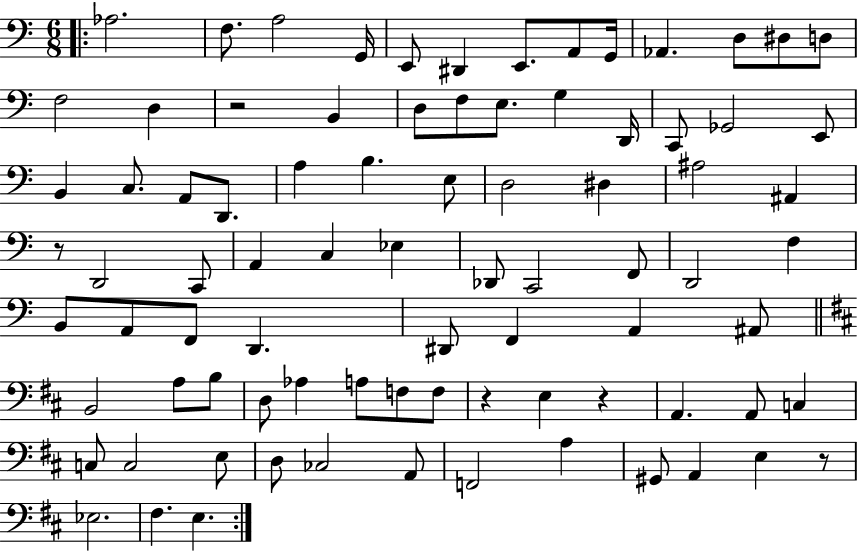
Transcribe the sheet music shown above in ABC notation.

X:1
T:
M:6/8
L:1/8
K:C clef=bass
|: _A,6 | F,3/2 A,4 G,,/2 | E,, ^D,,2 E,,3/2 A,, G,,/2 | _A,,3 D, ^D, =D, |
F,4 D,2 | z4 B,,2 | D, F, E,3/2 G,2 D,,/2 | C,, _G,,4 E,, |
B,,2 C,3/2 A,, D,,3/2 | A,2 B,3 E, | D,4 ^D,2 | ^A,4 ^A,,2 |
z D,,4 C,, | A,,2 C,2 _E,2 | _D,, C,,4 F,, | D,,4 F,2 |
B,, A,, F,, D,,3 | ^D,, F,,2 A,,2 ^A,, ||
K:D clef=bass
B,,4 A, B, | D, _A,2 =A, =F, =F, | z2 E,2 z2 | A,,3 A,, =C,2 |
=C, =C,4 E, | D, _C,4 A,, | =F,,4 A,2 | ^G,, A,,2 E,2 z |
_E,6 | F,3 E,3 :|